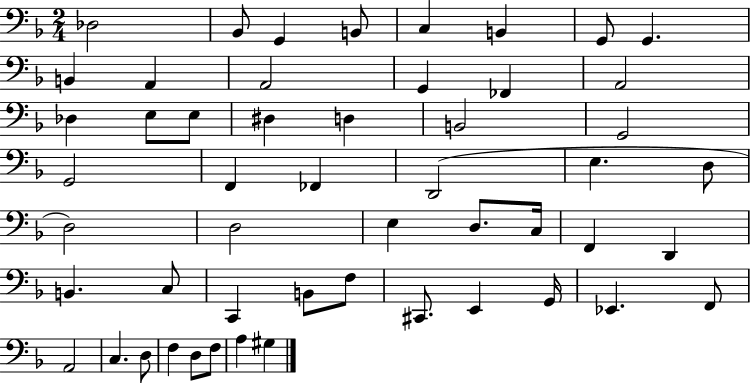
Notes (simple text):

Db3/h Bb2/e G2/q B2/e C3/q B2/q G2/e G2/q. B2/q A2/q A2/h G2/q Fb2/q A2/h Db3/q E3/e E3/e D#3/q D3/q B2/h G2/h G2/h F2/q Fb2/q D2/h E3/q. D3/e D3/h D3/h E3/q D3/e. C3/s F2/q D2/q B2/q. C3/e C2/q B2/e F3/e C#2/e. E2/q G2/s Eb2/q. F2/e A2/h C3/q. D3/e F3/q D3/e F3/e A3/q G#3/q